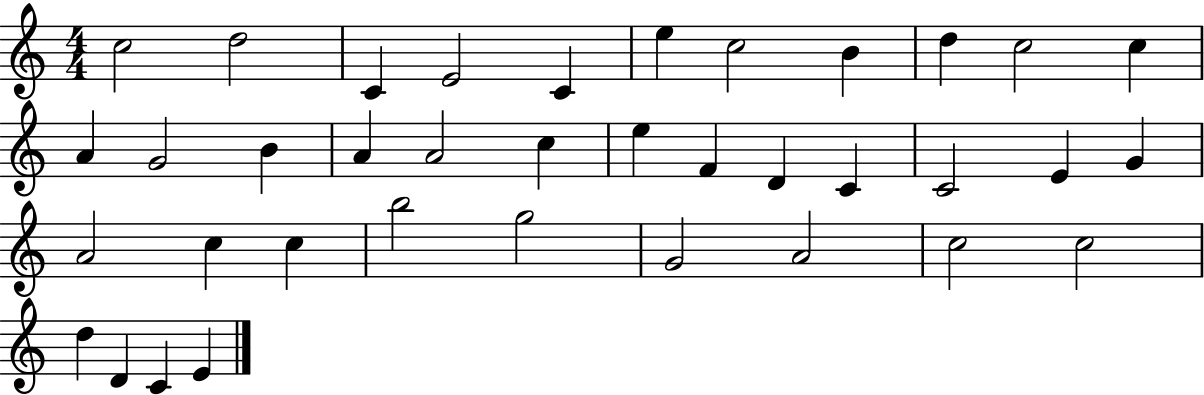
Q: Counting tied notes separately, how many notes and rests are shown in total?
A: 37